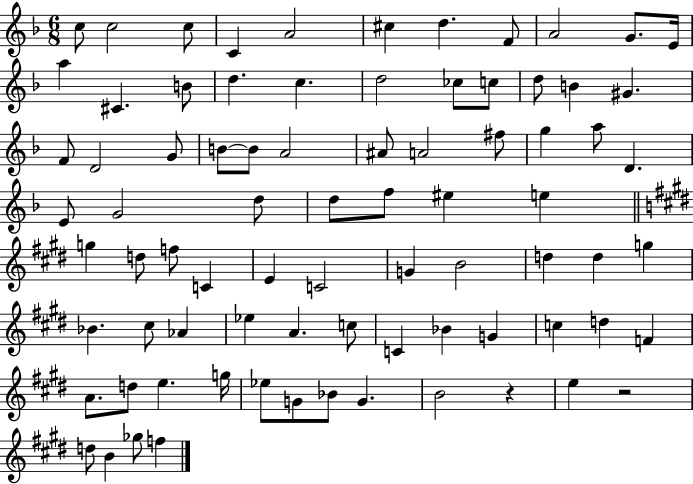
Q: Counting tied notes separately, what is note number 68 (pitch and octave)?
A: G5